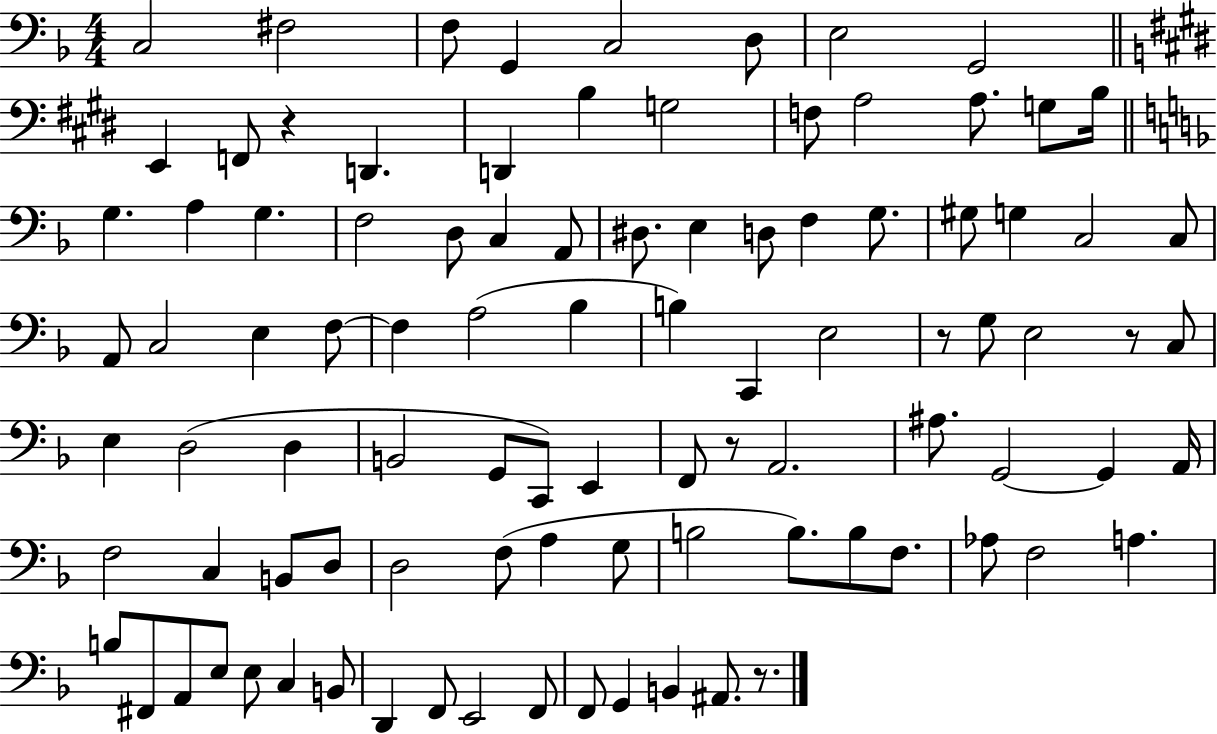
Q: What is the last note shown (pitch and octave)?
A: A#2